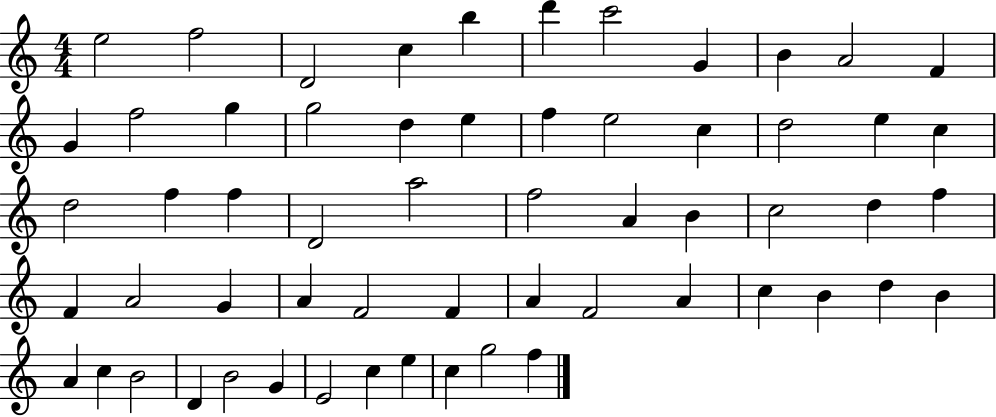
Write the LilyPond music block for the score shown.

{
  \clef treble
  \numericTimeSignature
  \time 4/4
  \key c \major
  e''2 f''2 | d'2 c''4 b''4 | d'''4 c'''2 g'4 | b'4 a'2 f'4 | \break g'4 f''2 g''4 | g''2 d''4 e''4 | f''4 e''2 c''4 | d''2 e''4 c''4 | \break d''2 f''4 f''4 | d'2 a''2 | f''2 a'4 b'4 | c''2 d''4 f''4 | \break f'4 a'2 g'4 | a'4 f'2 f'4 | a'4 f'2 a'4 | c''4 b'4 d''4 b'4 | \break a'4 c''4 b'2 | d'4 b'2 g'4 | e'2 c''4 e''4 | c''4 g''2 f''4 | \break \bar "|."
}